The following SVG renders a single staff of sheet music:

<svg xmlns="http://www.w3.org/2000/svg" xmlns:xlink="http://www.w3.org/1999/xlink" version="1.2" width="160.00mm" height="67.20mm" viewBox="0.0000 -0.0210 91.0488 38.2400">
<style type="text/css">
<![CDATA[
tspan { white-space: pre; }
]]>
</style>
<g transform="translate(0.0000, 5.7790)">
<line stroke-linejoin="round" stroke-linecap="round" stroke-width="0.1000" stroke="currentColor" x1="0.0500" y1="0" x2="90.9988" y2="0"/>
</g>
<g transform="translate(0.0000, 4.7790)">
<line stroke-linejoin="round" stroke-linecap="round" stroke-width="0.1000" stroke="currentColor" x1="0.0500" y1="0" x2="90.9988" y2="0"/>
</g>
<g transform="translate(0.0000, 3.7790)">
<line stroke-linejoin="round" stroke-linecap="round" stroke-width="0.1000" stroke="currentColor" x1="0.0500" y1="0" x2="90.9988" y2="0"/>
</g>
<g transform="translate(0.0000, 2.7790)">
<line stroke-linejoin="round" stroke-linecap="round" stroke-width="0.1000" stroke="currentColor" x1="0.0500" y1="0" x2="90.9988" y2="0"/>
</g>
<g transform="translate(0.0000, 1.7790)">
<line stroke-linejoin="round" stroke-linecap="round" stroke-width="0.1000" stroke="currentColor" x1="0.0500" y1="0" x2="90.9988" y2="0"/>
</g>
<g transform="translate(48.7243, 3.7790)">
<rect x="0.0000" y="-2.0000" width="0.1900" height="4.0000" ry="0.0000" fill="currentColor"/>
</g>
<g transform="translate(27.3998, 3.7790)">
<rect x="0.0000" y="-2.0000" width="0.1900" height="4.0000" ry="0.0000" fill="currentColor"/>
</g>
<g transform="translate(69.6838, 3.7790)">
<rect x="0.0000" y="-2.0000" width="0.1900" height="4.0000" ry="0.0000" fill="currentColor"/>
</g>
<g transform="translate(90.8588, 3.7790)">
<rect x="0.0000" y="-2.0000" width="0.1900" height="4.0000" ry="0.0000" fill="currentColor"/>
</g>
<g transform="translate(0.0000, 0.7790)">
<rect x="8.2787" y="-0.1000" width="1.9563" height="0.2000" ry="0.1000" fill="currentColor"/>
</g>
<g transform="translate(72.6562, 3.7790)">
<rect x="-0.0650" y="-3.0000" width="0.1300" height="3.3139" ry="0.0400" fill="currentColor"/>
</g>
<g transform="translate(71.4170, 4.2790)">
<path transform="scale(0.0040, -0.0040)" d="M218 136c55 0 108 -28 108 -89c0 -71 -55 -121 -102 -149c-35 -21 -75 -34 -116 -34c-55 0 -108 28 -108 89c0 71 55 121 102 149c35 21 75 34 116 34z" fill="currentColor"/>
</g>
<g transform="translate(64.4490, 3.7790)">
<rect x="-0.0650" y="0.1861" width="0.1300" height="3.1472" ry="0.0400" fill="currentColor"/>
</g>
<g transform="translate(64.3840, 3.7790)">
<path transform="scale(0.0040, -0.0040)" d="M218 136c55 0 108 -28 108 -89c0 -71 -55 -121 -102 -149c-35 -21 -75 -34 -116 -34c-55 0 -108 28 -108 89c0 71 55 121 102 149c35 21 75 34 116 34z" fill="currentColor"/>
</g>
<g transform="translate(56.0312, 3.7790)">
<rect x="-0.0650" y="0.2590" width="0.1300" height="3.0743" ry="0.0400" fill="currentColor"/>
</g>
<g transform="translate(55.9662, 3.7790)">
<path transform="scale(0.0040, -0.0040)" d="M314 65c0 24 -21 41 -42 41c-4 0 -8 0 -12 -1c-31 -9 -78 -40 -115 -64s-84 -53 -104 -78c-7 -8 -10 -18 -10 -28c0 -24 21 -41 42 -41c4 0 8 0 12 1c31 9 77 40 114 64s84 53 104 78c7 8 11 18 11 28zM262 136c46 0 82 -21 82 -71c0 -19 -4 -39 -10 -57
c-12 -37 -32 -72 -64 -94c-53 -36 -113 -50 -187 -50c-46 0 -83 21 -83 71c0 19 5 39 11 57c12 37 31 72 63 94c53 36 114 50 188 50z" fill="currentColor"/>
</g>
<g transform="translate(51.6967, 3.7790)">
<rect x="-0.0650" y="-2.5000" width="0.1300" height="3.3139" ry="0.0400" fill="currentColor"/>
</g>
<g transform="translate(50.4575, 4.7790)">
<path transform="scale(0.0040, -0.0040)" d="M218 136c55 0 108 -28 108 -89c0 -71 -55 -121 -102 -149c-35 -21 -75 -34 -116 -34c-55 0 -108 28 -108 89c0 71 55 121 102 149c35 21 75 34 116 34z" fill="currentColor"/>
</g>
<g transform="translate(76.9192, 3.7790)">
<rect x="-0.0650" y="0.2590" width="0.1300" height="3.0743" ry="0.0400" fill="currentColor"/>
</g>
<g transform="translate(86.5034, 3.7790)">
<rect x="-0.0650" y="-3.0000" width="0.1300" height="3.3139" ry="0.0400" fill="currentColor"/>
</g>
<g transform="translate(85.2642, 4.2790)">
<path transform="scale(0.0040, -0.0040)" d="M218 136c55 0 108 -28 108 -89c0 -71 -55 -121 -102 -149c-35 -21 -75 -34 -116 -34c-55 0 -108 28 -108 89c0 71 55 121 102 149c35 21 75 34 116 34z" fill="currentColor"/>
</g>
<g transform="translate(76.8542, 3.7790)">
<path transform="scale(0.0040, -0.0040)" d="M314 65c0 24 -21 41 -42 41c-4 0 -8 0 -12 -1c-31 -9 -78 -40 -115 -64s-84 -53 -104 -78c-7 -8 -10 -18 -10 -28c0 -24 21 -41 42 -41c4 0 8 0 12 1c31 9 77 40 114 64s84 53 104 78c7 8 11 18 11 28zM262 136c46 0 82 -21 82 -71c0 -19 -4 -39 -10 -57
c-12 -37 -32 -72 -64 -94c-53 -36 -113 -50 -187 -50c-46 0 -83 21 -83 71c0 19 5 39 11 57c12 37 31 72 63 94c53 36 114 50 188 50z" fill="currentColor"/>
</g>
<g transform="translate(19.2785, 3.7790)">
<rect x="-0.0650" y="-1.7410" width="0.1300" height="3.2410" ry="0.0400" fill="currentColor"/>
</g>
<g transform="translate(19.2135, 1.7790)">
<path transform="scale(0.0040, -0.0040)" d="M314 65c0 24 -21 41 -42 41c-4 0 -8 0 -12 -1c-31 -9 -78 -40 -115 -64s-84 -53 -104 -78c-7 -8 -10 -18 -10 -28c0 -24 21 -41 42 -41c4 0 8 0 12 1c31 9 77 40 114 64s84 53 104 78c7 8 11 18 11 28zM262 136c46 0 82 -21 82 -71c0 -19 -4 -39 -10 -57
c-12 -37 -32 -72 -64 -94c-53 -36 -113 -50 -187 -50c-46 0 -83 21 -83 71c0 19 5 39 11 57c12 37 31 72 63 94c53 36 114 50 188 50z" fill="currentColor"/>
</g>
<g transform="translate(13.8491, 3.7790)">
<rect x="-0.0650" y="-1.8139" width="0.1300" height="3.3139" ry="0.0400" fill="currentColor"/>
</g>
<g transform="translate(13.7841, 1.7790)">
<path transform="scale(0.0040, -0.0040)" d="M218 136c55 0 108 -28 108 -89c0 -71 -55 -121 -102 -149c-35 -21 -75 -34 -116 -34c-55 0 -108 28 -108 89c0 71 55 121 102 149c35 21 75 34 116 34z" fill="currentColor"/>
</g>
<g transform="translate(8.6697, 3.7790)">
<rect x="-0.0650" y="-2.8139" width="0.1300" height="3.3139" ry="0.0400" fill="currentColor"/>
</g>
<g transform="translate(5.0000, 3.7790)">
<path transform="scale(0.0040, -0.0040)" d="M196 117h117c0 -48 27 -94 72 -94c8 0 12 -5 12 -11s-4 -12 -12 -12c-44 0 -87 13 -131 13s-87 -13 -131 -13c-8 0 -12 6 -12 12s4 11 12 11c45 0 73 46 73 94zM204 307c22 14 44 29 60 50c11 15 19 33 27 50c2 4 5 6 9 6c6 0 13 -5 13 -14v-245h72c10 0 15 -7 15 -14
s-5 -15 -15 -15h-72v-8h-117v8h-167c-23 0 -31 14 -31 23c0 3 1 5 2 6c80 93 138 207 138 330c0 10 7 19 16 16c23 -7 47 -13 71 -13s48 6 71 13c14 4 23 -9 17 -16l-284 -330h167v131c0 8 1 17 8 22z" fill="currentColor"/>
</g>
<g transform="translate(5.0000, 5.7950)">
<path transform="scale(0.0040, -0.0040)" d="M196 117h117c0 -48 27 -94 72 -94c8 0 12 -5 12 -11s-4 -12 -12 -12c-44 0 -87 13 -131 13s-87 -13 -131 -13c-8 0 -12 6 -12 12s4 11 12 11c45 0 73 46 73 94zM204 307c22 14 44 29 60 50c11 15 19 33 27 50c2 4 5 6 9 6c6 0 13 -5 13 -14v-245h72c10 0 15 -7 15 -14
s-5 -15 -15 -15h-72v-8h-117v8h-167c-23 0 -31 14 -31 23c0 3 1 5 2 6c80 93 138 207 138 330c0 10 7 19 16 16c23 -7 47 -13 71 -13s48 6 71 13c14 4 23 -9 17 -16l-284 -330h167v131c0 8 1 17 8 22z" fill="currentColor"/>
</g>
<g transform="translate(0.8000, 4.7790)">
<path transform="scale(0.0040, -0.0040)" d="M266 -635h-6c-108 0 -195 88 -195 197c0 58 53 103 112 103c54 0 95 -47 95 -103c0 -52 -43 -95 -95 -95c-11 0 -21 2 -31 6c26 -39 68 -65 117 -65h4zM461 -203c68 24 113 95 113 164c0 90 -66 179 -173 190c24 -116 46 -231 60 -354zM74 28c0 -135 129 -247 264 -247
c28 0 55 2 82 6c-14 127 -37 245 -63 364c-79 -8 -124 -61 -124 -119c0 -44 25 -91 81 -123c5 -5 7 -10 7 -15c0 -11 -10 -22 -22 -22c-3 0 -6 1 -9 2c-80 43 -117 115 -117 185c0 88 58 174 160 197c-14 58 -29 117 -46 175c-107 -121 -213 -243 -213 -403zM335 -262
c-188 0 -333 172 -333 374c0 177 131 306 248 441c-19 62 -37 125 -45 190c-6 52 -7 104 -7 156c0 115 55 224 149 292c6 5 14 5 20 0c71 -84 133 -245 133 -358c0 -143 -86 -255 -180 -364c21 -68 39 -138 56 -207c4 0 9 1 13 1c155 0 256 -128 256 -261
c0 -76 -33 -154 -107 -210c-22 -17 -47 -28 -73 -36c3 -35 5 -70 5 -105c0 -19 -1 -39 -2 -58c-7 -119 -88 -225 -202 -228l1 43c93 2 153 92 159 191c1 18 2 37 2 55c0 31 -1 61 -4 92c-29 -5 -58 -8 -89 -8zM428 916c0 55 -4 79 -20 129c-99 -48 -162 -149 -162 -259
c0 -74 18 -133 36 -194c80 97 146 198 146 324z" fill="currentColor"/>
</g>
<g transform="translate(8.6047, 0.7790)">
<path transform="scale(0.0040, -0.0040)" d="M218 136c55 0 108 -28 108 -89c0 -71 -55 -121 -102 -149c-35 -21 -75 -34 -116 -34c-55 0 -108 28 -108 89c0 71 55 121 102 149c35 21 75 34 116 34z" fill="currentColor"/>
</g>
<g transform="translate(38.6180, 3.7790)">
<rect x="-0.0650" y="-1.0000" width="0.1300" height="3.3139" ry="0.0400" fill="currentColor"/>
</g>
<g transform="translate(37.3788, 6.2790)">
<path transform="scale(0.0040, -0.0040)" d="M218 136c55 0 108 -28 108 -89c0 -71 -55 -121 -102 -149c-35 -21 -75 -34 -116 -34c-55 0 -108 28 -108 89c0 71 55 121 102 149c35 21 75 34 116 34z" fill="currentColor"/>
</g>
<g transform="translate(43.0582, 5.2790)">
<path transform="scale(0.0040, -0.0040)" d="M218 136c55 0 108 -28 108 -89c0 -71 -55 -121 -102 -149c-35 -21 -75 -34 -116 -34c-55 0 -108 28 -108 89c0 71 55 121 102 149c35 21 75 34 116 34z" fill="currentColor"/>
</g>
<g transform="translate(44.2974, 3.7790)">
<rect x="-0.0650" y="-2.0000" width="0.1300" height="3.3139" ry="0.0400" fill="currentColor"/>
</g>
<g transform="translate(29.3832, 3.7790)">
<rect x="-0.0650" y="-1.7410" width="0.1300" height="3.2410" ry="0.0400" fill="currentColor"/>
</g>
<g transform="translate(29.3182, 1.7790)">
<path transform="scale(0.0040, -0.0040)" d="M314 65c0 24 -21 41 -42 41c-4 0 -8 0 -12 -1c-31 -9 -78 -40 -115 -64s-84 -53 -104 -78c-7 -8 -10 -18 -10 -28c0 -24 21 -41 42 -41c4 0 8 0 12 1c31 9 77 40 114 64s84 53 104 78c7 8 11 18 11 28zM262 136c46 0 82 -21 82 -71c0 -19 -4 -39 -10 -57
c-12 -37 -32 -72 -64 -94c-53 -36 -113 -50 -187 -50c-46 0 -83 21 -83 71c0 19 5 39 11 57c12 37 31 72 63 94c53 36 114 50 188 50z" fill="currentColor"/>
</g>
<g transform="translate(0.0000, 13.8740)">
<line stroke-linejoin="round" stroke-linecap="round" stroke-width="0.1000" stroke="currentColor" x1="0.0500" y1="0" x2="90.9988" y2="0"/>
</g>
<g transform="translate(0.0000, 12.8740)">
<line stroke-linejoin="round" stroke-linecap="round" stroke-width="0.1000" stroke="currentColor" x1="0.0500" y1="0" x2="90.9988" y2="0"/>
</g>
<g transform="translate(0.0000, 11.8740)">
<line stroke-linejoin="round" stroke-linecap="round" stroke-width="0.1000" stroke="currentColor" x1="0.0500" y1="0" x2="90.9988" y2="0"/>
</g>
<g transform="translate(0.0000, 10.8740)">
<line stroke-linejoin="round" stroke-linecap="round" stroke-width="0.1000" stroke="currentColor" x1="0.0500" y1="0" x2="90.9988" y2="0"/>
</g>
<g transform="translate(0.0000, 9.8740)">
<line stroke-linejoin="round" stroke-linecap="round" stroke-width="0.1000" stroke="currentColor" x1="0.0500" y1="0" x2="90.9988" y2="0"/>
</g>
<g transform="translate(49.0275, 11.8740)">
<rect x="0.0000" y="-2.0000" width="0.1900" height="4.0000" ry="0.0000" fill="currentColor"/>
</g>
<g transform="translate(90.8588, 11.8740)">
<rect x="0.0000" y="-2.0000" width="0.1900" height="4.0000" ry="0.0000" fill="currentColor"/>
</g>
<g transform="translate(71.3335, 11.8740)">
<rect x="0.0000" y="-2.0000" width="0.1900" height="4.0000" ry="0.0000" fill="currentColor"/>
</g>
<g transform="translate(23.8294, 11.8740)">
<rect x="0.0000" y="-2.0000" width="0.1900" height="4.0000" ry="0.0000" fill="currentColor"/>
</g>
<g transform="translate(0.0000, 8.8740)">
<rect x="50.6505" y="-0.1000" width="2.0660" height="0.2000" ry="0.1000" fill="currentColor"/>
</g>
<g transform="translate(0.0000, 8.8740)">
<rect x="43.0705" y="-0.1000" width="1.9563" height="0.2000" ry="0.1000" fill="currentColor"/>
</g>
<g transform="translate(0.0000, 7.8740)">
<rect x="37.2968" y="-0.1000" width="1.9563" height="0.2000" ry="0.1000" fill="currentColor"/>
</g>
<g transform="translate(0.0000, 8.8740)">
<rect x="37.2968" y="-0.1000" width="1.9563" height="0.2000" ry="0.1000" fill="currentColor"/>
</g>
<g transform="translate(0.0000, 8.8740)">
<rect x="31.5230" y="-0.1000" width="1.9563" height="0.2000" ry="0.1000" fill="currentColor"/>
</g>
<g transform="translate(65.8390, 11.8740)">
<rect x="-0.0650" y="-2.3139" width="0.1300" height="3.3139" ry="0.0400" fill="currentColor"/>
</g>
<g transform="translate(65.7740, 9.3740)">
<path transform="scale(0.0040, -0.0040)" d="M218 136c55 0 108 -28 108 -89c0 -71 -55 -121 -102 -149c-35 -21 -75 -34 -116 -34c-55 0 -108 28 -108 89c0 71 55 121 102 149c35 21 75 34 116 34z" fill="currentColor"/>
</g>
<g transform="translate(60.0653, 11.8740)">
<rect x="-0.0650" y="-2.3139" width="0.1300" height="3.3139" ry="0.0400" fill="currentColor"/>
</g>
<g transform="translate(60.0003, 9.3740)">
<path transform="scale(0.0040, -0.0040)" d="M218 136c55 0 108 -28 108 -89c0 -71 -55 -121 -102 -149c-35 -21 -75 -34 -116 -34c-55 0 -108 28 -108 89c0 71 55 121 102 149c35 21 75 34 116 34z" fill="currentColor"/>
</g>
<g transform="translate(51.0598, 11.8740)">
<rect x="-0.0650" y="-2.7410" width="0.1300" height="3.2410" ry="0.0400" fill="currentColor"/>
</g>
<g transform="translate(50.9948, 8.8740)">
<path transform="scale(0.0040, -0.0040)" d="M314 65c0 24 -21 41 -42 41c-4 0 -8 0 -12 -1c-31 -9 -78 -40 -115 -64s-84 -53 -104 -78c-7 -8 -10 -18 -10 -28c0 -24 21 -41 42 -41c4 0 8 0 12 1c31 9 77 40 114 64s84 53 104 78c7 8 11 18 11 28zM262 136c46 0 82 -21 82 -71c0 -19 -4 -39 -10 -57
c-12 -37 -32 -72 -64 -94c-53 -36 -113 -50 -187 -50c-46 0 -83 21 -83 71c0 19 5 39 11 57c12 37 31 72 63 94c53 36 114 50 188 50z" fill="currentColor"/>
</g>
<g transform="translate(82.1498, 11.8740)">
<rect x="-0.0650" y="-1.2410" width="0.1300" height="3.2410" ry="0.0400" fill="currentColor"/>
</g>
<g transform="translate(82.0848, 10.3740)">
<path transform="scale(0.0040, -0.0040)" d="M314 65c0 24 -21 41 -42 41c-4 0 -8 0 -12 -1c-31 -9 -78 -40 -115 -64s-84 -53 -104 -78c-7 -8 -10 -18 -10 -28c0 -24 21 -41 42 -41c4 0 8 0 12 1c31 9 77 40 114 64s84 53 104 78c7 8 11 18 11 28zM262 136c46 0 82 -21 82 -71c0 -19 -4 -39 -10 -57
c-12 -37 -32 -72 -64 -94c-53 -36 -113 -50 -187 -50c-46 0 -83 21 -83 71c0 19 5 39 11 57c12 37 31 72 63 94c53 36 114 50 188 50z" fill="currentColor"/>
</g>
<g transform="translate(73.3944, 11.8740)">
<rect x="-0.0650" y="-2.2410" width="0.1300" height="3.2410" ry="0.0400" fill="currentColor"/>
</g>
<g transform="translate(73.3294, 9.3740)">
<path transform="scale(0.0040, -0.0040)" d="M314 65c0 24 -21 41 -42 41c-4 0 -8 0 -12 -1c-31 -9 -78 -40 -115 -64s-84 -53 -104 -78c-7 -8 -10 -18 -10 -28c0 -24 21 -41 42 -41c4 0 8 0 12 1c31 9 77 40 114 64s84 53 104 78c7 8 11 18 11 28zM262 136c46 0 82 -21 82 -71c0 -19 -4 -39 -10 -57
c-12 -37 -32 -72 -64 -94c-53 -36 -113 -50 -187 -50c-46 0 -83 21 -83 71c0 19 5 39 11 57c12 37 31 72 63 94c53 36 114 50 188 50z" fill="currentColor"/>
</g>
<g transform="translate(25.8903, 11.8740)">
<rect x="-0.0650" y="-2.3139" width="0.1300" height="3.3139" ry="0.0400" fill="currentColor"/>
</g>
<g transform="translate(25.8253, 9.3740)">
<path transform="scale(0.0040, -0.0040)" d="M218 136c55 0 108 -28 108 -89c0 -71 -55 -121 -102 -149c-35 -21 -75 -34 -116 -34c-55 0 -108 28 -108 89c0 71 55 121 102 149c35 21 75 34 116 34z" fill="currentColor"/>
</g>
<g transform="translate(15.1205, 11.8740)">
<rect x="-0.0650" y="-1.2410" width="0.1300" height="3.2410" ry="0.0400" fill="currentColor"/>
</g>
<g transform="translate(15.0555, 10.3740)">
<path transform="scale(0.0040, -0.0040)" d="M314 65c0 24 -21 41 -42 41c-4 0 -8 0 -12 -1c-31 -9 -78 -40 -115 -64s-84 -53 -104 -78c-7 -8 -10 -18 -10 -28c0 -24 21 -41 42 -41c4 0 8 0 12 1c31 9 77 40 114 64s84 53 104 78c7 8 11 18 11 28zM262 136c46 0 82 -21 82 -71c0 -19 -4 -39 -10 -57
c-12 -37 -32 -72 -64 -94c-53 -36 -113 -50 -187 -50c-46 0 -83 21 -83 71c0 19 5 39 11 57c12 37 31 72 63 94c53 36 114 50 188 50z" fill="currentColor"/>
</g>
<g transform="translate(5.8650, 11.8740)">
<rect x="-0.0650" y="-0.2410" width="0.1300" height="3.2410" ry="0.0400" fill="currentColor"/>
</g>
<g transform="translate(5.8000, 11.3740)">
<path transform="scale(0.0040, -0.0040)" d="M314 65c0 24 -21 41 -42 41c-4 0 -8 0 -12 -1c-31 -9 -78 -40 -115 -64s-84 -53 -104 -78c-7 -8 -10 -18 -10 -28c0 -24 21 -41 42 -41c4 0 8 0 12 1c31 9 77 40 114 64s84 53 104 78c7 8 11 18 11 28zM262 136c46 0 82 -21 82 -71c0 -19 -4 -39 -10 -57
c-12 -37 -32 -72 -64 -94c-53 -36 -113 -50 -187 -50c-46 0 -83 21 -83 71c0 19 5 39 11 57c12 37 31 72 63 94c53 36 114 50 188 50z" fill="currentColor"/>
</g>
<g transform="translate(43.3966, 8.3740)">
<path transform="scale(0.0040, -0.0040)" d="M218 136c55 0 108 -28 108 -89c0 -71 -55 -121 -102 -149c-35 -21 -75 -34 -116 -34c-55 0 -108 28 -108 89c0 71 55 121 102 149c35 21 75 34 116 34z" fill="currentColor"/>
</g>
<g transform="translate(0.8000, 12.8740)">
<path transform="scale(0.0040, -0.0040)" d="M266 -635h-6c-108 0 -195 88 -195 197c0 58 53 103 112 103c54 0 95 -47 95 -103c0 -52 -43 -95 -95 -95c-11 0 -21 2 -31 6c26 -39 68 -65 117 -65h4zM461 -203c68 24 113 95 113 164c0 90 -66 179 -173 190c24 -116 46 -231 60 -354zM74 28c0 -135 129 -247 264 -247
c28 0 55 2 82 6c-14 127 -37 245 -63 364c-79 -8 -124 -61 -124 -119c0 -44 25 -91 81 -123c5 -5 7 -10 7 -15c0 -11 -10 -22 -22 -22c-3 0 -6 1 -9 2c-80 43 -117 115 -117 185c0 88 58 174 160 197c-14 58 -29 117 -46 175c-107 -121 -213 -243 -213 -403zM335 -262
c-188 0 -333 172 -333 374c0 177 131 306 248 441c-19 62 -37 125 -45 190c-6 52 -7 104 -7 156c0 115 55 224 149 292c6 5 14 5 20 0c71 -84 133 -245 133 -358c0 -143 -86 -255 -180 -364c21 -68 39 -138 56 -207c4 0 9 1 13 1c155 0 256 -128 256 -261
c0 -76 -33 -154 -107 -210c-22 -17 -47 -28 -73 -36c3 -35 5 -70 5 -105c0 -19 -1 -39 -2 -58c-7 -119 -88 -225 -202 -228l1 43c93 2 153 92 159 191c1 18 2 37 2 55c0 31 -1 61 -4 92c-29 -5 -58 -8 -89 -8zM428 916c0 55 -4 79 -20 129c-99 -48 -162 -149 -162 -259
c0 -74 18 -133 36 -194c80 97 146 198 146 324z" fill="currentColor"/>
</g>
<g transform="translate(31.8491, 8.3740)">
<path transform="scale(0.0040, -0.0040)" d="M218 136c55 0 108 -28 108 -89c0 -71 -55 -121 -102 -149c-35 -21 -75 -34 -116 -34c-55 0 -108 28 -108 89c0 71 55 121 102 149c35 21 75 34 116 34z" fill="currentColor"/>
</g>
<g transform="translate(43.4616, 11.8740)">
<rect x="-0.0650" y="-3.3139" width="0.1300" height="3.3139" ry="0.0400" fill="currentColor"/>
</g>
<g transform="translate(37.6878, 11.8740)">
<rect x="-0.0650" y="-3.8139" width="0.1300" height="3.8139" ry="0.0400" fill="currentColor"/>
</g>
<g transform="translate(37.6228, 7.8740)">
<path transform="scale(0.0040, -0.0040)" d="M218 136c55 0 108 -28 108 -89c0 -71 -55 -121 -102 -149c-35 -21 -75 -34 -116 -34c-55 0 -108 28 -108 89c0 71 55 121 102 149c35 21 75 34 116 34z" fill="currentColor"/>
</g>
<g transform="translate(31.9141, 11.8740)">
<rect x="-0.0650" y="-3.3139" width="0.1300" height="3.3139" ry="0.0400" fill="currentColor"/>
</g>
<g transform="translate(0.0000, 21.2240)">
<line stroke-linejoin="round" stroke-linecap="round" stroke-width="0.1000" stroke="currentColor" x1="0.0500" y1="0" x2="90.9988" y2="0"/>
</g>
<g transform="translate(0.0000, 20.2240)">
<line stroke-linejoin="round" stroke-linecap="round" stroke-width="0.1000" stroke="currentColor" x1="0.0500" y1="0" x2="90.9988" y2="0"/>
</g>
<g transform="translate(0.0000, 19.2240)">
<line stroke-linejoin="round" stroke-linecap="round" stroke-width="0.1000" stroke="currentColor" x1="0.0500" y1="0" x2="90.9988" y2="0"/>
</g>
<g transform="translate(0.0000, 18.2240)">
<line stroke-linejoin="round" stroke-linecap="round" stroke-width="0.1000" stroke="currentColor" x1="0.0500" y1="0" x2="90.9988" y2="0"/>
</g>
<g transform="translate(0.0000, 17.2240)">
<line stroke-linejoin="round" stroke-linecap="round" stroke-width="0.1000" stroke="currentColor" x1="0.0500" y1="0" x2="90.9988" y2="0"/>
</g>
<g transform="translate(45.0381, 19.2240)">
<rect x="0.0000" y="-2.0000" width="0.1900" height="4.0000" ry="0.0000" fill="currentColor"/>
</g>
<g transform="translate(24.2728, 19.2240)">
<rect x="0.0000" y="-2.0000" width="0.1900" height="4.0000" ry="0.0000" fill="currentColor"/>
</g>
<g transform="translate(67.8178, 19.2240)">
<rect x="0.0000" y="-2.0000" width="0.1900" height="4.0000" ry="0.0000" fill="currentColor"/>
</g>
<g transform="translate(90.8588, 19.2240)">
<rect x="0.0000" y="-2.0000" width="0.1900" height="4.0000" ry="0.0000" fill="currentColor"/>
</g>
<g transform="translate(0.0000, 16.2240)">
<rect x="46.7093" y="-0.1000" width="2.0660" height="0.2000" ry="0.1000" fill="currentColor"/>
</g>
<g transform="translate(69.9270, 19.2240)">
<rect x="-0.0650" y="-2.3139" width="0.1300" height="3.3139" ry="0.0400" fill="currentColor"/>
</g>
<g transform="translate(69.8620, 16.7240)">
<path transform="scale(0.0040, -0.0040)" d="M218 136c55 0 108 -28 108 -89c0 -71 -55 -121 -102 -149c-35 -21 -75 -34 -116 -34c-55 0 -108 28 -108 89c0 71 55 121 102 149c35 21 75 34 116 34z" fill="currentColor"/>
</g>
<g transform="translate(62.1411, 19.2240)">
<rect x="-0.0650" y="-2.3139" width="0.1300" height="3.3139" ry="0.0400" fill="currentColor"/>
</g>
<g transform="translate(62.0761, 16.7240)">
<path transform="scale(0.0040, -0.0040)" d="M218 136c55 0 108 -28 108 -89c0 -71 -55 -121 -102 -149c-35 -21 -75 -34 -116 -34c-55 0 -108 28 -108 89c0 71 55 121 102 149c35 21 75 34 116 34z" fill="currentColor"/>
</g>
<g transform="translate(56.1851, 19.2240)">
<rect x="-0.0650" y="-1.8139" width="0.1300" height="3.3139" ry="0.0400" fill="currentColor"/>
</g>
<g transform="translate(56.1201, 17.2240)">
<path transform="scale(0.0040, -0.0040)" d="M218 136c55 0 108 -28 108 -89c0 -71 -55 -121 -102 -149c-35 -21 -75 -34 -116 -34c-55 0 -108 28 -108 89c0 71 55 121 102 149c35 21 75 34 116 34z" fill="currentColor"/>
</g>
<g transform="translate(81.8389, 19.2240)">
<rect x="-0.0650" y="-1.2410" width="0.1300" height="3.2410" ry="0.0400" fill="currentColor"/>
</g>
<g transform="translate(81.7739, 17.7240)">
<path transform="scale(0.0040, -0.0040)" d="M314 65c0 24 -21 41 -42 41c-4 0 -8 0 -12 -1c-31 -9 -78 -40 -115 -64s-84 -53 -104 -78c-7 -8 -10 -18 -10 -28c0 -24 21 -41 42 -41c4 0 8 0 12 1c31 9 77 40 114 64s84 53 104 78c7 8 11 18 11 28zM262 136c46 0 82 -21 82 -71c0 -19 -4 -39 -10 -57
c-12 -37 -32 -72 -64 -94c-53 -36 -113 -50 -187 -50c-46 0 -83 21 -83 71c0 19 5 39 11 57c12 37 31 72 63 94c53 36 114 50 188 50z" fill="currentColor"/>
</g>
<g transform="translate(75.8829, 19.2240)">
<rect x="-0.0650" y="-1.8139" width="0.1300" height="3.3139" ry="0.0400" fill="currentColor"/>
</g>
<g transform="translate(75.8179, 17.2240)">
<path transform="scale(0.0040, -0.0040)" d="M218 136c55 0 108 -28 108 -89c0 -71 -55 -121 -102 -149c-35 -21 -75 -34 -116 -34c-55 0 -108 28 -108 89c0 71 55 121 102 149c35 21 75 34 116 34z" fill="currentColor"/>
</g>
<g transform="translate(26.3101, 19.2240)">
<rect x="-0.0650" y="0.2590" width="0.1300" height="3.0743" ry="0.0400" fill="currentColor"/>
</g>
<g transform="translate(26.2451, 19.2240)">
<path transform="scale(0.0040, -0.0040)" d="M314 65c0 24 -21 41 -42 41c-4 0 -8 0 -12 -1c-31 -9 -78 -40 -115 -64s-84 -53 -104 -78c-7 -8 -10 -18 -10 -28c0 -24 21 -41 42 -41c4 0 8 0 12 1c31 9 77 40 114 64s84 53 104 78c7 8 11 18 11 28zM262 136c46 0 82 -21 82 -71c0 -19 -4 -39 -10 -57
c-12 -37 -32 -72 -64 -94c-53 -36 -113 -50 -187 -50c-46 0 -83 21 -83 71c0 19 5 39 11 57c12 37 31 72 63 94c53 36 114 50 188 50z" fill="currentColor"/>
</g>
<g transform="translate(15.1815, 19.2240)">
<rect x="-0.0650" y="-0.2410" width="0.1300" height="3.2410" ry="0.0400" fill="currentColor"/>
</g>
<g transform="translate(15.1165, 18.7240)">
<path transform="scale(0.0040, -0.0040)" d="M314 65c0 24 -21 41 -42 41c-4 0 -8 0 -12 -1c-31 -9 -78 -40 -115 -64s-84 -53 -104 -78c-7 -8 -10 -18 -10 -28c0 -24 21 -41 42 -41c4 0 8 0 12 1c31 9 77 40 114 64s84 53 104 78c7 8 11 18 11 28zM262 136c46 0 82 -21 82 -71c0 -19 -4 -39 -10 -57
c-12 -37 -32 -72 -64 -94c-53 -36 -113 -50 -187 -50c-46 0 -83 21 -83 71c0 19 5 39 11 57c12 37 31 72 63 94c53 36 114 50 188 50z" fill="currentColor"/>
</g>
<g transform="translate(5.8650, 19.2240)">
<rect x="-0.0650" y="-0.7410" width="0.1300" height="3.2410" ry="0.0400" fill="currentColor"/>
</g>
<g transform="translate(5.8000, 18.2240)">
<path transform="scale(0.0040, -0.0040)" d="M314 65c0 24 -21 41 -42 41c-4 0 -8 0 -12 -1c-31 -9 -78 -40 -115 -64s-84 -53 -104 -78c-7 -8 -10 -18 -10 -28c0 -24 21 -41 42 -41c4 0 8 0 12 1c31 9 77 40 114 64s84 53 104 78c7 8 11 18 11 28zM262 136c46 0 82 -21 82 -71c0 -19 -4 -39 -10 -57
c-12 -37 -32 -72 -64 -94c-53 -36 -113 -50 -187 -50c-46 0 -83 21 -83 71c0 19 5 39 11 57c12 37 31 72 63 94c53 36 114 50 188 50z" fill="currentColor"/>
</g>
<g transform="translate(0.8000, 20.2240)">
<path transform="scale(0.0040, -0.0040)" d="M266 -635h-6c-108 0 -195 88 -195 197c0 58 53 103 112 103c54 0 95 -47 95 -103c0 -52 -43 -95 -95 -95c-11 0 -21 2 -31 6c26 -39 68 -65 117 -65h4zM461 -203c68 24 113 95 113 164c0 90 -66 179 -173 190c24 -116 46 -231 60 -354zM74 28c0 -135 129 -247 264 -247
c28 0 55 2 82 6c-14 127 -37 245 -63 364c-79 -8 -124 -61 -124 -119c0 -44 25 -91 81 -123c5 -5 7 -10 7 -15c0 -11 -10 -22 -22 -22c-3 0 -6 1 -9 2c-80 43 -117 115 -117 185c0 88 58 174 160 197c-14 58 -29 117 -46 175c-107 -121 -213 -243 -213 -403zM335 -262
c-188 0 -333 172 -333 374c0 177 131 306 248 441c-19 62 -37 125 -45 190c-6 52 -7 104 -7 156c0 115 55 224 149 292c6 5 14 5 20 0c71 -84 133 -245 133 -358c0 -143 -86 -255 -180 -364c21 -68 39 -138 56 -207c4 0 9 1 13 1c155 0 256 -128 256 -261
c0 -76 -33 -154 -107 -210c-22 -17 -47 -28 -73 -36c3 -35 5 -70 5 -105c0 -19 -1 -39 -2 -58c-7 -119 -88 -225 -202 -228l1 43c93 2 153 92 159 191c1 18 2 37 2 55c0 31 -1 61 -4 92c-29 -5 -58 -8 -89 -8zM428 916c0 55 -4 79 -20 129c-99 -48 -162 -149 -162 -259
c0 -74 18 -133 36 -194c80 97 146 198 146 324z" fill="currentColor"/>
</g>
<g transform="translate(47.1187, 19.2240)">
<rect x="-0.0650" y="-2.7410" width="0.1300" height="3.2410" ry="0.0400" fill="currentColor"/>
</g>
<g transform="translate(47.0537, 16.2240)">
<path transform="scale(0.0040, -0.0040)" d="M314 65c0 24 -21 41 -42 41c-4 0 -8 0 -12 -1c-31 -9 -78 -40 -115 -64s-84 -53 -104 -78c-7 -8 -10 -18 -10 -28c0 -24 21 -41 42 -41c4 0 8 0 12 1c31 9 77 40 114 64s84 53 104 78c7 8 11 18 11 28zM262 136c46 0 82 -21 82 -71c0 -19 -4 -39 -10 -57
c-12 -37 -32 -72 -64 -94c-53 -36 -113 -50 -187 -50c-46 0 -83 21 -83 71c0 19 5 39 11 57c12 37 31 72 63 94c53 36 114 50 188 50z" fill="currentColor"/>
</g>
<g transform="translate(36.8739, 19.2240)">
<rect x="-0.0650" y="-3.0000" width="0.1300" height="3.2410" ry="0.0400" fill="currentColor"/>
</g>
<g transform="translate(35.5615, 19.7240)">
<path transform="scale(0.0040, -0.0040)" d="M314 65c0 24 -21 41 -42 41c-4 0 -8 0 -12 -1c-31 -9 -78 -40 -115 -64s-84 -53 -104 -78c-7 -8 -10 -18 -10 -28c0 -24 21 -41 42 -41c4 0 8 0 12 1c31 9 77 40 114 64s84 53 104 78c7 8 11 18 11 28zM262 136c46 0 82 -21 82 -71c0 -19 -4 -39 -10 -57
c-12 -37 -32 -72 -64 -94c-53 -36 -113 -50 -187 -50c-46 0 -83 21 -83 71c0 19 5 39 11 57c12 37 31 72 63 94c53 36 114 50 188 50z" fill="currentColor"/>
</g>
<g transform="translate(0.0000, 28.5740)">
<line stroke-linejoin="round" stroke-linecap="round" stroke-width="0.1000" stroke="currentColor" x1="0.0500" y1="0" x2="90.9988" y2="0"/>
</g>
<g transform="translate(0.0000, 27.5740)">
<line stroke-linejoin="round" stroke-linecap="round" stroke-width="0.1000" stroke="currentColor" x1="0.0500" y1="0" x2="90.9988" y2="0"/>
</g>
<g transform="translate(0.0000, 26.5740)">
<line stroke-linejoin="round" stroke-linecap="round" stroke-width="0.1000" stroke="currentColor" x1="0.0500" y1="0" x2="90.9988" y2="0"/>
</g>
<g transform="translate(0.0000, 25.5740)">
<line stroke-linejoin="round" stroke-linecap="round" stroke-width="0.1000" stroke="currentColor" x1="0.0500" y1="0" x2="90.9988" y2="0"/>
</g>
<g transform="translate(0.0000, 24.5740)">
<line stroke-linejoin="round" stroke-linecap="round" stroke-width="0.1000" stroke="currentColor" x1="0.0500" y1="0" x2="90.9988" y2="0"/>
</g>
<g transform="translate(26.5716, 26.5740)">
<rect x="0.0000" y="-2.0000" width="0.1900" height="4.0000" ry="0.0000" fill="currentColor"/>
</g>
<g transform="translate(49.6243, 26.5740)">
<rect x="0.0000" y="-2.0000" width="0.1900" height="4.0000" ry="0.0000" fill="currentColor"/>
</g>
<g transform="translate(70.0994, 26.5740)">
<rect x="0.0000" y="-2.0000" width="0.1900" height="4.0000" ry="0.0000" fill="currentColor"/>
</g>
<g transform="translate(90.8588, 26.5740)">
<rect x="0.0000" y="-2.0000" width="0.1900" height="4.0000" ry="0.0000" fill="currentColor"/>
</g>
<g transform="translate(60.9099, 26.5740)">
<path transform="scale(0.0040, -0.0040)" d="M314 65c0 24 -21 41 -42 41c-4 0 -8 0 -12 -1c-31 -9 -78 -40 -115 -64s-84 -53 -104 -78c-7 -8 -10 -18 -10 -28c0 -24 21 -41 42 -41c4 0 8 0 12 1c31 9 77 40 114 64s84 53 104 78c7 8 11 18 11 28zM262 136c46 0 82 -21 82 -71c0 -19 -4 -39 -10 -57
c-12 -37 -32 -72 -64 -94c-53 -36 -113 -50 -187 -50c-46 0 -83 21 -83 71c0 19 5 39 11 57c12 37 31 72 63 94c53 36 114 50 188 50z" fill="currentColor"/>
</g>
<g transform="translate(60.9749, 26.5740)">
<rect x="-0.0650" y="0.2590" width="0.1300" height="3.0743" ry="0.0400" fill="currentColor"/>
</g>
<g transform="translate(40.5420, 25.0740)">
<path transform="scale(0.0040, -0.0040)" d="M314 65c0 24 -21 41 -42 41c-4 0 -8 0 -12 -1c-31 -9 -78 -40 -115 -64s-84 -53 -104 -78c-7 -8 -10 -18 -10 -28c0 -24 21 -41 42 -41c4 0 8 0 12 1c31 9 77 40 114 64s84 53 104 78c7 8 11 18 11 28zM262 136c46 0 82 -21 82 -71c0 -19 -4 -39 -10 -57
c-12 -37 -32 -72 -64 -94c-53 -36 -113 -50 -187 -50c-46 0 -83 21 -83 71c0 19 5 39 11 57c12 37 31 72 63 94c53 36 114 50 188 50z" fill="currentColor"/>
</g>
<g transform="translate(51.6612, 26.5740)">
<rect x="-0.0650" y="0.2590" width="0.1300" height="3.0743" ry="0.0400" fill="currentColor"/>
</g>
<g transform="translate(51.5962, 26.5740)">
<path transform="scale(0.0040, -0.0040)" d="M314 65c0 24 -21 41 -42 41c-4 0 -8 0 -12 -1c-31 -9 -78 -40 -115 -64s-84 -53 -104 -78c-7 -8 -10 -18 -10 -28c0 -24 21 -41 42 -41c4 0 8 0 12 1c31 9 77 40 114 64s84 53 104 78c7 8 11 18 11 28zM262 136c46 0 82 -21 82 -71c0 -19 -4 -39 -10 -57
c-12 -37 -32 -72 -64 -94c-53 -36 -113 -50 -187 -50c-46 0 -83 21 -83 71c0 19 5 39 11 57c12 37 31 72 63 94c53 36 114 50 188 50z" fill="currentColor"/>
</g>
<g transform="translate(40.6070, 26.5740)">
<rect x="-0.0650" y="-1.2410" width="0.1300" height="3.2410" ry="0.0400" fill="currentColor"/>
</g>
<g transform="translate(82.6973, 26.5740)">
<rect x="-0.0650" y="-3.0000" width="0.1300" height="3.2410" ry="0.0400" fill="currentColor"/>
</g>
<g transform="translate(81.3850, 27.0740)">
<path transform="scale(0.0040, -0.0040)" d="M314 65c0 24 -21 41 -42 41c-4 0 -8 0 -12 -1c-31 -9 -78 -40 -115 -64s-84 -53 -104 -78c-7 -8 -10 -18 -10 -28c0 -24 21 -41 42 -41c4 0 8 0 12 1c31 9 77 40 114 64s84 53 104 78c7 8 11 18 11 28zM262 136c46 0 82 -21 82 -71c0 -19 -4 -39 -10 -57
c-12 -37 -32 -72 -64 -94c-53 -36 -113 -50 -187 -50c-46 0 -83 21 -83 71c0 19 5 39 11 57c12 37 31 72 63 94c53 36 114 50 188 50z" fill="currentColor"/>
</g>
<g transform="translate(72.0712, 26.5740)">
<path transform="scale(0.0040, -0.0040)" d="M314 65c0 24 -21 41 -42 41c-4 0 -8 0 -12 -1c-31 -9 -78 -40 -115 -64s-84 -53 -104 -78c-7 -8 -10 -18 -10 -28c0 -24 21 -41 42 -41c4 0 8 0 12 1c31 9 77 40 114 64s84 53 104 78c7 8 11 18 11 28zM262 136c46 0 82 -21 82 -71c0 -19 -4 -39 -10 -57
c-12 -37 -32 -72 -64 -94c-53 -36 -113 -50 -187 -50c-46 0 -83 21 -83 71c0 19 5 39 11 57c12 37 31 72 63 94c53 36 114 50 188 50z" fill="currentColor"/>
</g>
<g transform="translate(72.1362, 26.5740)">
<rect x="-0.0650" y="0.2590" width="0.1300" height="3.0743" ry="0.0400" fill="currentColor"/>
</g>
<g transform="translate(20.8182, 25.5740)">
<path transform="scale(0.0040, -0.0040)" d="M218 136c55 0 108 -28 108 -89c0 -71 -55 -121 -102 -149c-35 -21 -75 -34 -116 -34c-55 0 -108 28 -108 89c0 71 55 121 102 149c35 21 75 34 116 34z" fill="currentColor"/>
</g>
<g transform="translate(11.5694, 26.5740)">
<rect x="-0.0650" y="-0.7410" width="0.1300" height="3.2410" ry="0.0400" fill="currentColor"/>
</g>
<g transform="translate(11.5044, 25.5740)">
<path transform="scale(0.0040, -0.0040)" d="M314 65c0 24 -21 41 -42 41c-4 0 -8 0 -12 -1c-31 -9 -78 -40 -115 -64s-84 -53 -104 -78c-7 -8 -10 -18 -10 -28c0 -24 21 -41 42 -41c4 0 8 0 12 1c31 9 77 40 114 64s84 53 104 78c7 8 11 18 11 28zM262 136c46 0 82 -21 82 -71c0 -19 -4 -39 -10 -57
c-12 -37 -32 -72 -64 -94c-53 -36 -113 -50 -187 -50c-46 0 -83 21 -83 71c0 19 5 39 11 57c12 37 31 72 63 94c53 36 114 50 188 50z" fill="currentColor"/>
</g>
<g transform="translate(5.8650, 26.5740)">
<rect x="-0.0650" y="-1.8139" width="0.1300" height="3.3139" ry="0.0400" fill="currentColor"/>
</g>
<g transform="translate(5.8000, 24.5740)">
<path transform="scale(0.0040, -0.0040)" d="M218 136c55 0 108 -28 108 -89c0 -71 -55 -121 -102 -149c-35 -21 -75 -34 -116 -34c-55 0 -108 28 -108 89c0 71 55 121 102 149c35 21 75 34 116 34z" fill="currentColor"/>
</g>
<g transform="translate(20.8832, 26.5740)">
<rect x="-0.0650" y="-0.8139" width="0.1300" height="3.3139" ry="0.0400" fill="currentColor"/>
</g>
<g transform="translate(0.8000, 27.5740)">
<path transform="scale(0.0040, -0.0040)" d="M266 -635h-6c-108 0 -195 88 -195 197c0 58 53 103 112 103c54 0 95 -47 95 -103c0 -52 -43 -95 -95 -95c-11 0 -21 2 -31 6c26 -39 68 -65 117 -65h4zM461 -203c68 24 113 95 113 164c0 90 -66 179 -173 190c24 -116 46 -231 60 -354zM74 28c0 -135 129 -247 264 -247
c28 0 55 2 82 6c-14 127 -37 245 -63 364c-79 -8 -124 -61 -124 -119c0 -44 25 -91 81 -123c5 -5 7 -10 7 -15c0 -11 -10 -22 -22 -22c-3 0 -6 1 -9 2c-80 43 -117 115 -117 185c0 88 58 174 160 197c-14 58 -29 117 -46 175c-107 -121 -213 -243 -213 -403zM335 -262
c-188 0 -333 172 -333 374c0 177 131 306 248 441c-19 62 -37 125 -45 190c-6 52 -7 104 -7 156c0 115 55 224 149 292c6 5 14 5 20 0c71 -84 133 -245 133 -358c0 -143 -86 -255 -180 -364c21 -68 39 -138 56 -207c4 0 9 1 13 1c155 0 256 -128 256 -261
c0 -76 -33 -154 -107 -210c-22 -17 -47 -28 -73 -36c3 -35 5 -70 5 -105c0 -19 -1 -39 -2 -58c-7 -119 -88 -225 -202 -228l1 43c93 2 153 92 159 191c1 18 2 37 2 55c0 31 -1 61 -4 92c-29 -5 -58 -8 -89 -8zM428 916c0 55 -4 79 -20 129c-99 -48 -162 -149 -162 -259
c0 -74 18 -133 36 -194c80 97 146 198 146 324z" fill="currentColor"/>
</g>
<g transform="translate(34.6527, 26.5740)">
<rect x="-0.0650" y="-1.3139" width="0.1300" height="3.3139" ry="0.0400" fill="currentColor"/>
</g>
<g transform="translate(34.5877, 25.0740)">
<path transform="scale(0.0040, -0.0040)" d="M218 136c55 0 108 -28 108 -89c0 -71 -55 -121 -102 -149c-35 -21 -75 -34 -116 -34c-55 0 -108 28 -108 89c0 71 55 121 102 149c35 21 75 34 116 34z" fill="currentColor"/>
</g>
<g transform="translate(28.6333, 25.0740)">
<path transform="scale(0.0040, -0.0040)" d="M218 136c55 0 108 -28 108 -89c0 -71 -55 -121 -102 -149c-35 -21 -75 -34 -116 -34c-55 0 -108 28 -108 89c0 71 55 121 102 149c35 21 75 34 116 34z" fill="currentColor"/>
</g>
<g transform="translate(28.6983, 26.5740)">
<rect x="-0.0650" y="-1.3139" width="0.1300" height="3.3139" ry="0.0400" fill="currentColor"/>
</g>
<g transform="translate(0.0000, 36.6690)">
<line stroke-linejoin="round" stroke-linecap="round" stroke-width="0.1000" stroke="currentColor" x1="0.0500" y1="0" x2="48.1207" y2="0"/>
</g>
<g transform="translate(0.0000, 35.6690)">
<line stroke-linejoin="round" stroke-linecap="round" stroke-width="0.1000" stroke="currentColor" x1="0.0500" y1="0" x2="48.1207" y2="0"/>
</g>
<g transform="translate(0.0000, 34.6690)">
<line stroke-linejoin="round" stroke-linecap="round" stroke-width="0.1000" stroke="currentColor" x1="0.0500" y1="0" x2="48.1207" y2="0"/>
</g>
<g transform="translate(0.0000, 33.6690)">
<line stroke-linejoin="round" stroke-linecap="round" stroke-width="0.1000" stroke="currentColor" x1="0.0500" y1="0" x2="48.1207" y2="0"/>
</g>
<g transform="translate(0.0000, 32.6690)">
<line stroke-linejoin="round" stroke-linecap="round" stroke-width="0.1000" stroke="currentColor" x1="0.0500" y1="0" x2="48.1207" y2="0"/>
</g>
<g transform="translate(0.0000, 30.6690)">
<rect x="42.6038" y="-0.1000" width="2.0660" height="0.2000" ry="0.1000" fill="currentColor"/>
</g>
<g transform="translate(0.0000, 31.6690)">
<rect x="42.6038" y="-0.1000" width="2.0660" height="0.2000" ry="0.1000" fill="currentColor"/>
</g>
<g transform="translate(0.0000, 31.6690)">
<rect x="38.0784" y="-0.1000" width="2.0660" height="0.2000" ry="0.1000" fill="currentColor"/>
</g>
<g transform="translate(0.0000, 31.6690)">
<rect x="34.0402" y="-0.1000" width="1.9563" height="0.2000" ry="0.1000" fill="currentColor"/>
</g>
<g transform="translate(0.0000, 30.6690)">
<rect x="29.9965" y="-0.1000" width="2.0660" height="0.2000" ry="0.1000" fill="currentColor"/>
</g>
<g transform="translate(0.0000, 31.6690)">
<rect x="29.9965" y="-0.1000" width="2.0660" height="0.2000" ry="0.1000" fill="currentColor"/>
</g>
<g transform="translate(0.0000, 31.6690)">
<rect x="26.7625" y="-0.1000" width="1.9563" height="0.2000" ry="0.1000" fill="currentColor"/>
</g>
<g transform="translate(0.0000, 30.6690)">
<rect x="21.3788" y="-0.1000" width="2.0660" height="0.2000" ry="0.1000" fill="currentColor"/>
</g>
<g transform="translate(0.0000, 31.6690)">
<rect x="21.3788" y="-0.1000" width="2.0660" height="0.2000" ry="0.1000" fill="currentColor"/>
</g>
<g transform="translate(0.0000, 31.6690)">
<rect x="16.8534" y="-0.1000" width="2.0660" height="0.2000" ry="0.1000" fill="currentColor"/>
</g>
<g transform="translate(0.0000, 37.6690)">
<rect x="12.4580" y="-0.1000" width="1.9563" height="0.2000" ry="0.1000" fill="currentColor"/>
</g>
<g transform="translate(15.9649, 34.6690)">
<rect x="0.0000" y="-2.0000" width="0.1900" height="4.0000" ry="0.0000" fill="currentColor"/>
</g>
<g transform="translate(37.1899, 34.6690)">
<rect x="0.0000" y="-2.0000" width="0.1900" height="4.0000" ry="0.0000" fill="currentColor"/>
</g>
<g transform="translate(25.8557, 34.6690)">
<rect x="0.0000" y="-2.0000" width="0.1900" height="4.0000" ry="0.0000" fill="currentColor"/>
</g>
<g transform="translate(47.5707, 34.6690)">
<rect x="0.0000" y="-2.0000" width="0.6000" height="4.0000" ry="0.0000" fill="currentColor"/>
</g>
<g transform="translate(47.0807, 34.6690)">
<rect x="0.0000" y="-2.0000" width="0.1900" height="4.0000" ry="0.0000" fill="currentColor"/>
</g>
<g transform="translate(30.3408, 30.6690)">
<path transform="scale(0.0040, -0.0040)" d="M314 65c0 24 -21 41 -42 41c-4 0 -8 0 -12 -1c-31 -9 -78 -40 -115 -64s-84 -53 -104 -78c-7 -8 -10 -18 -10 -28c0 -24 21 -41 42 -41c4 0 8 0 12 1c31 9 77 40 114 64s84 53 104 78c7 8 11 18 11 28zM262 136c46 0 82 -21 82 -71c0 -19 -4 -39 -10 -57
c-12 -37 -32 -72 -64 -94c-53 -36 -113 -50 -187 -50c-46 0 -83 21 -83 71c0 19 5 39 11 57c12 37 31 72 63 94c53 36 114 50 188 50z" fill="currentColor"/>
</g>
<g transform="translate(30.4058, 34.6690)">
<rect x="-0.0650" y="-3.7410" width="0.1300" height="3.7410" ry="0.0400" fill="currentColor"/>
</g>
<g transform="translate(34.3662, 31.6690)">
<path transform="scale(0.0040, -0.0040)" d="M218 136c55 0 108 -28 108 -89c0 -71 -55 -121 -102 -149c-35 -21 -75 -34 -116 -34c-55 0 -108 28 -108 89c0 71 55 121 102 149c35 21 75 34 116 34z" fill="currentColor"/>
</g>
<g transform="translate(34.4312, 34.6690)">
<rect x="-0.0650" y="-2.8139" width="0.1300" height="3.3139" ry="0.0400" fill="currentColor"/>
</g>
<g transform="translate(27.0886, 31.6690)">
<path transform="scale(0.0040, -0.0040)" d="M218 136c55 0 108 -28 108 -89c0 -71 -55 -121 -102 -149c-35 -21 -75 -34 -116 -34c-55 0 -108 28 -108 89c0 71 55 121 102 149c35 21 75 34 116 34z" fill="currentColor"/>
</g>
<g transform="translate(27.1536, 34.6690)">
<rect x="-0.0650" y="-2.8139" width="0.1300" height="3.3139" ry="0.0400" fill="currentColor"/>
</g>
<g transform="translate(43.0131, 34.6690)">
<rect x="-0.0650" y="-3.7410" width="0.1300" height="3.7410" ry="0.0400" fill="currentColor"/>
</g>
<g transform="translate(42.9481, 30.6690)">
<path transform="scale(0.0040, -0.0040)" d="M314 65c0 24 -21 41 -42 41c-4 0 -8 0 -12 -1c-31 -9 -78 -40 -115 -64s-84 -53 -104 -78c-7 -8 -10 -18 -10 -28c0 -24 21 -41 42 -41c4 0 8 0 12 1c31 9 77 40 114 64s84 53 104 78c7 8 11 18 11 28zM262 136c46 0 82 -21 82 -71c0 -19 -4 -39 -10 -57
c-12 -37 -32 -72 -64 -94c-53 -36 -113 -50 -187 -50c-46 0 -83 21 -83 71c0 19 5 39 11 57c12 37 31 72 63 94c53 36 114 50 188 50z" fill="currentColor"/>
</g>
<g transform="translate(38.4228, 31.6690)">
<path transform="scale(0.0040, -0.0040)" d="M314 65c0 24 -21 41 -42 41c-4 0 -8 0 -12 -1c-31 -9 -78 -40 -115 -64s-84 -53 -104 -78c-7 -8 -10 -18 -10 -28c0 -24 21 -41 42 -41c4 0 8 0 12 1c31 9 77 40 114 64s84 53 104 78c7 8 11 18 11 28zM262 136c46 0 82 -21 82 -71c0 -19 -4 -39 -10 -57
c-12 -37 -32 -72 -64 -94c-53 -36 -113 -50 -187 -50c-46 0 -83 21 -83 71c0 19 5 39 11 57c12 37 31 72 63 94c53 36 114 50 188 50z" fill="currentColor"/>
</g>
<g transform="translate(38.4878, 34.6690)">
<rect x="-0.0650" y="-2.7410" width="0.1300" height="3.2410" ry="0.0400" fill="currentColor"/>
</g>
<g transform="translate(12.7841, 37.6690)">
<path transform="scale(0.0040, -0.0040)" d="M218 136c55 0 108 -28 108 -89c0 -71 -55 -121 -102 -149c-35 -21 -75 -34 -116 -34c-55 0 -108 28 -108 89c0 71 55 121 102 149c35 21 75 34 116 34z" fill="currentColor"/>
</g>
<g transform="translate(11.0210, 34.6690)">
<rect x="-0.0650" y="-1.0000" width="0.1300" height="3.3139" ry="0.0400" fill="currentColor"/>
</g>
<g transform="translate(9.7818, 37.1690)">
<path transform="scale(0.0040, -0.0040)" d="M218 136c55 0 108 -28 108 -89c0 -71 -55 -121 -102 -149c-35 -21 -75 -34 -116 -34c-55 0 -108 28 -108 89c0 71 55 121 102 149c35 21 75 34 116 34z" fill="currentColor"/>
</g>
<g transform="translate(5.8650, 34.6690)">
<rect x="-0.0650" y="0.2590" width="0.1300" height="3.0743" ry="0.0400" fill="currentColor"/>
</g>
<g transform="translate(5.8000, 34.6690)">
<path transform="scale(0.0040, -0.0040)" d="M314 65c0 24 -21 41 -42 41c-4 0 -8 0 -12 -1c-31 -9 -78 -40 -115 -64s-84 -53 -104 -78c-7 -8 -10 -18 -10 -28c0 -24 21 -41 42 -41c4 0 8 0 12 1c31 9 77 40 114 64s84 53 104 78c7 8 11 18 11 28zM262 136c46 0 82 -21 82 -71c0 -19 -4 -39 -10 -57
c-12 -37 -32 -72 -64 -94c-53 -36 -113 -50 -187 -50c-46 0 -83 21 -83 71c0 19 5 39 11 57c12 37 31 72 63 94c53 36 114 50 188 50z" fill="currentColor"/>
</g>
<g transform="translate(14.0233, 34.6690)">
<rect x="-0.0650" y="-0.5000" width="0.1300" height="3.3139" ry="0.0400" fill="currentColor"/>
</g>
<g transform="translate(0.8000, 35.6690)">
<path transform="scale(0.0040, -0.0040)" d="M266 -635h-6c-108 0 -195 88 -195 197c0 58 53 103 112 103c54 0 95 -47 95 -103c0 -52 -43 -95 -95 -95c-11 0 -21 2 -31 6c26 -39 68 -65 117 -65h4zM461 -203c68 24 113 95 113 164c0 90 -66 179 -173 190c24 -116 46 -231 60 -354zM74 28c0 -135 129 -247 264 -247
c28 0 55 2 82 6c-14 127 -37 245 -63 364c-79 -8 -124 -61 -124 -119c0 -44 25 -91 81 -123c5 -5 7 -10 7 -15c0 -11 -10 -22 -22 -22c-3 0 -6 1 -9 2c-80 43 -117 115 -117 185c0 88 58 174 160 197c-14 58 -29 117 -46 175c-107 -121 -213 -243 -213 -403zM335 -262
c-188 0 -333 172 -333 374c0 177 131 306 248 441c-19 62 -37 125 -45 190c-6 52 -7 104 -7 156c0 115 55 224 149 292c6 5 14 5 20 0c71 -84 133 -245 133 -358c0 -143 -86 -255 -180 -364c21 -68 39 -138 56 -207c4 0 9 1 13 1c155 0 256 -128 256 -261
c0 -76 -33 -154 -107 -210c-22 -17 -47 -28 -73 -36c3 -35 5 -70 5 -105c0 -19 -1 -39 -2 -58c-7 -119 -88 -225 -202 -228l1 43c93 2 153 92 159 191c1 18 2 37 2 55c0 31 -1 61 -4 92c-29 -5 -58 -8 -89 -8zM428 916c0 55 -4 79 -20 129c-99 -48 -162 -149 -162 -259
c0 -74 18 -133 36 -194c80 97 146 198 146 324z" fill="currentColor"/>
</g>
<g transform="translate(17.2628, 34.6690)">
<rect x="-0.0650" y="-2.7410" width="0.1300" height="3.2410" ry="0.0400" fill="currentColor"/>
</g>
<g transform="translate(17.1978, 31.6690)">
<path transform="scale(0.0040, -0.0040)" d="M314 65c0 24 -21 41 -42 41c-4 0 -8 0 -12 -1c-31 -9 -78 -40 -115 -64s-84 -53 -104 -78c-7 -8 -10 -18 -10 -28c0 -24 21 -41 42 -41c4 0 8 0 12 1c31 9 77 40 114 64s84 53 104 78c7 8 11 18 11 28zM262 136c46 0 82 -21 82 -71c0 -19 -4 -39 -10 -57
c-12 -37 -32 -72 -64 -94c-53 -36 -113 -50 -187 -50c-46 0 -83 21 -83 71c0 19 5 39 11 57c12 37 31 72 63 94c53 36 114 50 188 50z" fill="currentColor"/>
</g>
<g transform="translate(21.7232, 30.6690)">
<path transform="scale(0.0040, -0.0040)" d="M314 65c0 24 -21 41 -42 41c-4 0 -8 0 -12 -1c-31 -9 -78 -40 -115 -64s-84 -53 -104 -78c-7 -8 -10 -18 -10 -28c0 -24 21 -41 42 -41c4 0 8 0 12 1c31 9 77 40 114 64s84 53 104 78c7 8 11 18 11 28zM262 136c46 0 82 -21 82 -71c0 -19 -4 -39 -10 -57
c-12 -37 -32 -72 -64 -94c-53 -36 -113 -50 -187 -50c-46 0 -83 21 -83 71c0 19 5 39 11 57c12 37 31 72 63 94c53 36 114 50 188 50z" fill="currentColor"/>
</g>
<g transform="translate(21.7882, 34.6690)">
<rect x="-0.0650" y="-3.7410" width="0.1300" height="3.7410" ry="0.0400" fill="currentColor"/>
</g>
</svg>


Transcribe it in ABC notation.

X:1
T:
M:4/4
L:1/8
K:C
a2 f2 f4 | f4 D2 F2 | G2 B4 B2 | A2 B4 A2 |
c4 e4 | g2 b2 c'2 b2 | a4 g2 g2 | g4 e4 |
d4 c4 | B4 A4 | a4 f2 g2 | g2 f2 e4 |
f2 d4 d2 | e2 e2 e4 | B4 B4 | B4 A4 |
B4 D2 C2 | a4 c'4 | a2 c'4 a2 | a4 c'4 |]